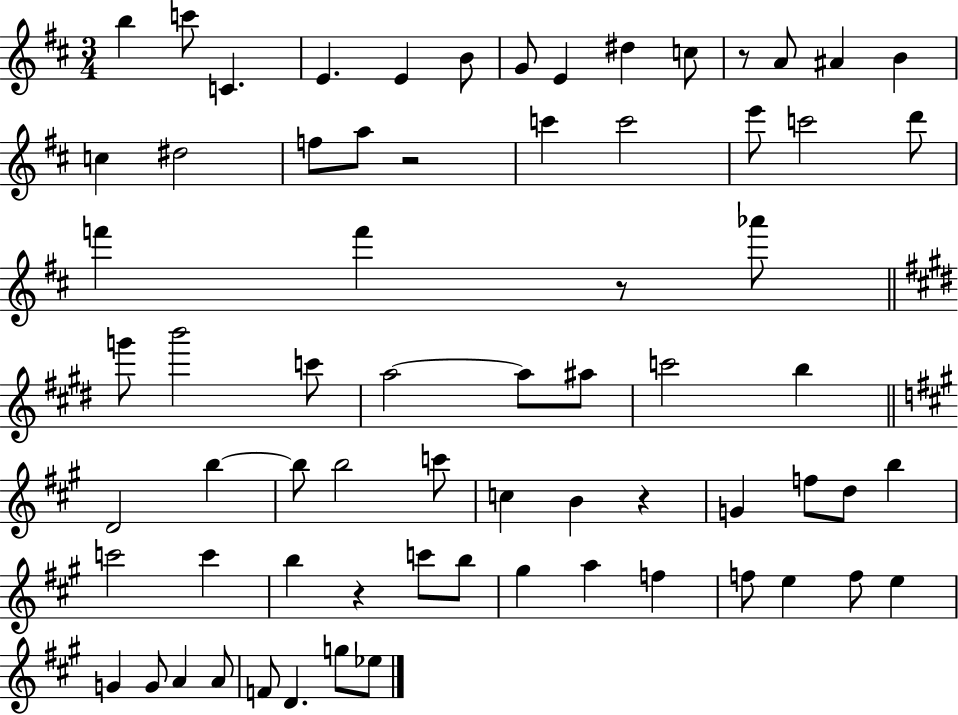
X:1
T:
M:3/4
L:1/8
K:D
b2 =c' =C3 | E3 E2 B | G E2 ^d2 =c | z A ^A2 B2 |
=c2 ^d4 | =f a z4 | =c'2 =c'4 | e' =c'4 d' |
=f'2 =f'2 z _a' ||
K:E
=g' b'4 =c' | a4- a ^a | =c'4 b2 ||
K:A
D4 b2- | b b4 =c' | =c2 B2 z2 | =G2 =f d b2 |
=c'4 =c'2 | b2 z2 =c' b | g2 a2 =f2 | =f e2 =f e2 |
=G2 =G A2 A | =F D3 =g _e |]